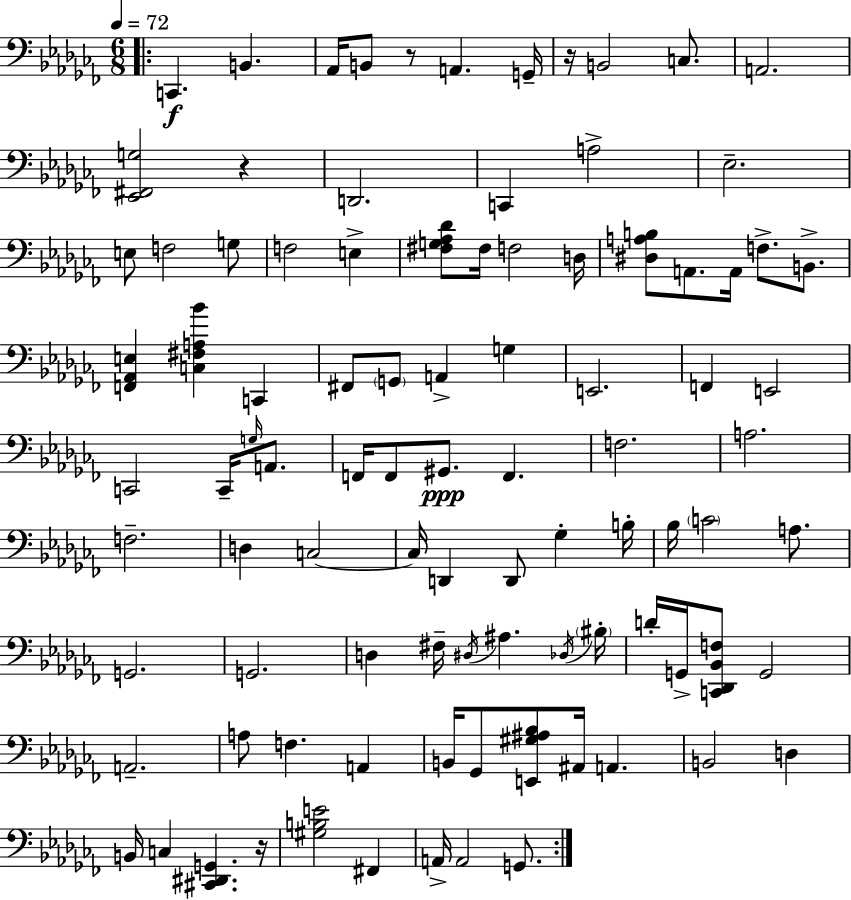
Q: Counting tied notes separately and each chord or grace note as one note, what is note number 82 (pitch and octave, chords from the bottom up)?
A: D3